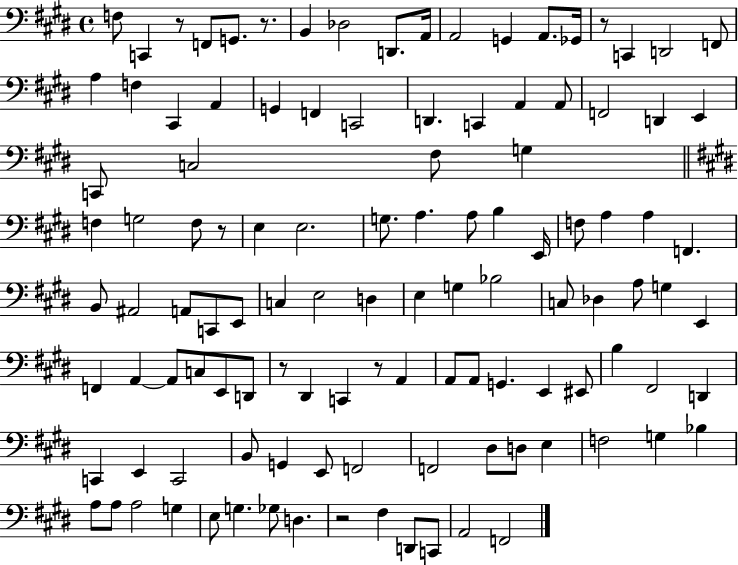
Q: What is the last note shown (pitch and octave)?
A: F2